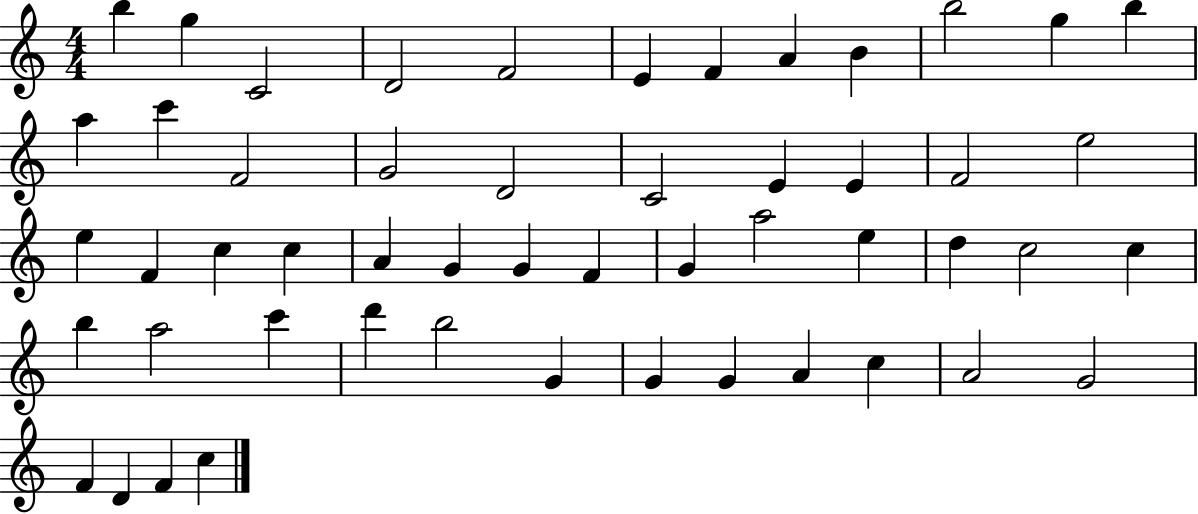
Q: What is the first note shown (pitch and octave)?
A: B5